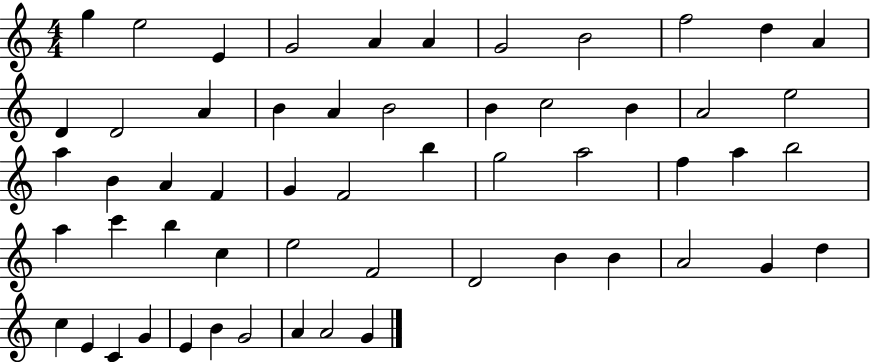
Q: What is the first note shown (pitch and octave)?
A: G5